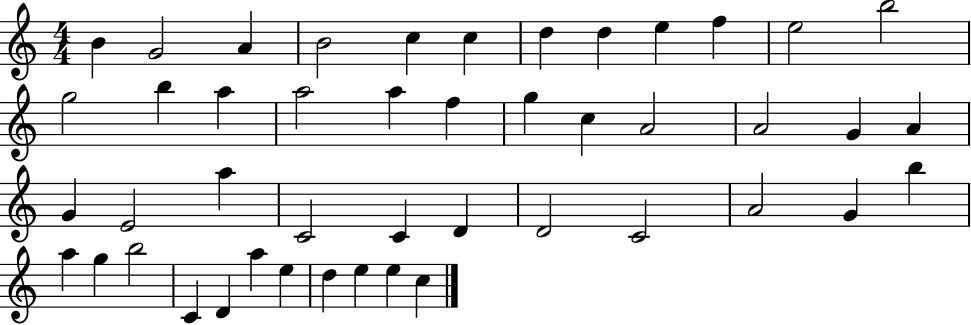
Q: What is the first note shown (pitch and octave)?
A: B4